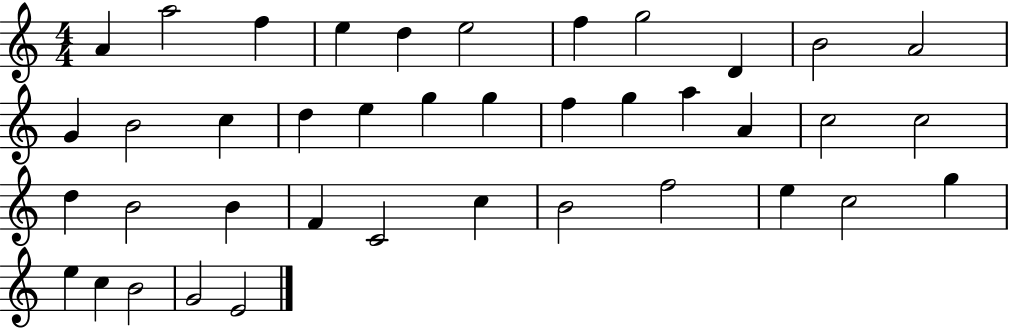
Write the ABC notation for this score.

X:1
T:
M:4/4
L:1/8
K:C
A2 a4 f2 | e2 d2 e4 | f2 g4 D2 | B4 A4 |
G2 B4 c2 | d2 e2 g2 g2 | f2 g2 a2 A2 | c4 c4 |
d2 B4 B2 | F2 C4 c2 | B4 f4 | e2 c4 g2 |
e2 c2 B4 | G4 E4 |]